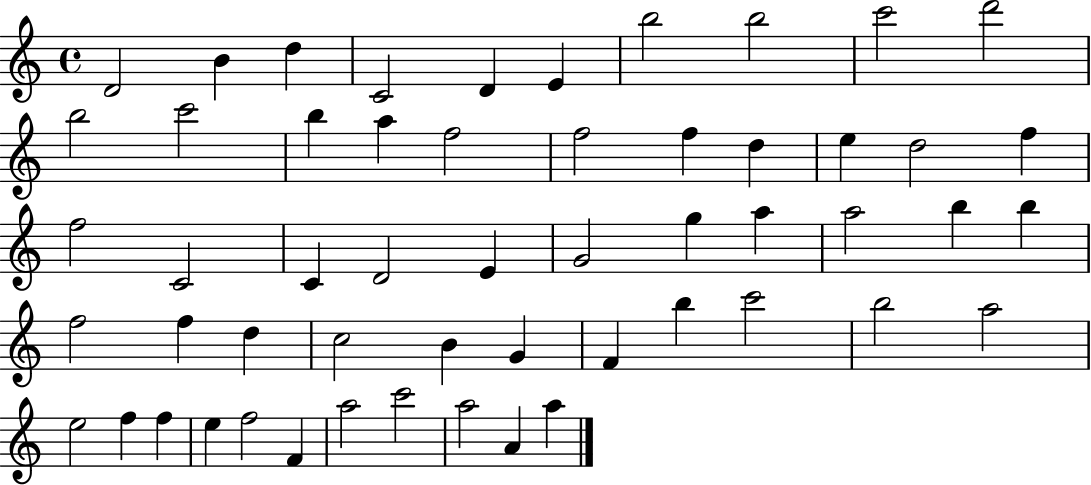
{
  \clef treble
  \time 4/4
  \defaultTimeSignature
  \key c \major
  d'2 b'4 d''4 | c'2 d'4 e'4 | b''2 b''2 | c'''2 d'''2 | \break b''2 c'''2 | b''4 a''4 f''2 | f''2 f''4 d''4 | e''4 d''2 f''4 | \break f''2 c'2 | c'4 d'2 e'4 | g'2 g''4 a''4 | a''2 b''4 b''4 | \break f''2 f''4 d''4 | c''2 b'4 g'4 | f'4 b''4 c'''2 | b''2 a''2 | \break e''2 f''4 f''4 | e''4 f''2 f'4 | a''2 c'''2 | a''2 a'4 a''4 | \break \bar "|."
}